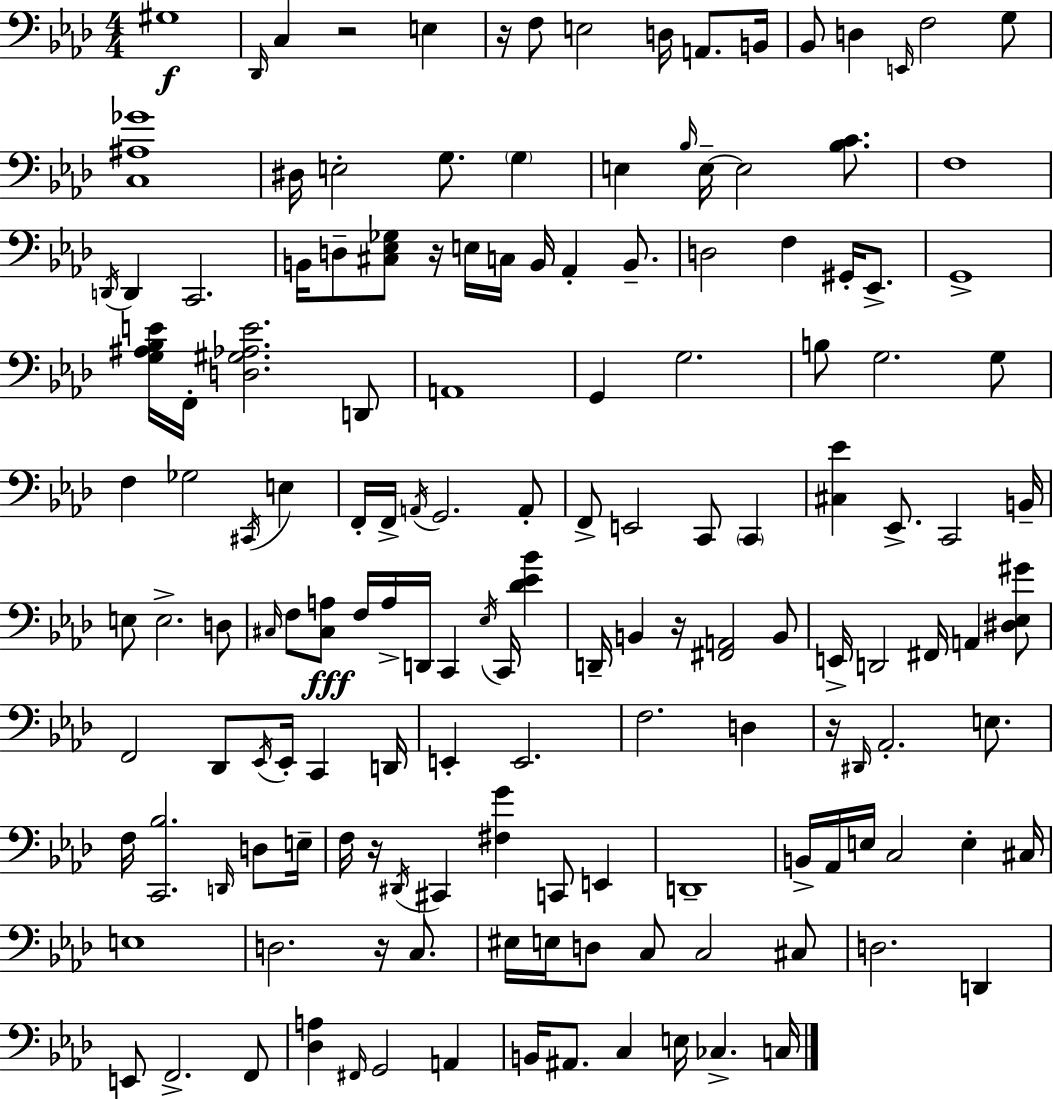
X:1
T:
M:4/4
L:1/8
K:Ab clef=bass
!f!^G,8 | {D,,/2} C,2 z4 =E,2 | z/2 F, =E,4 =D,/2 =A,,3/2 =B,,/2 | B,, =D,2 {=E,,/2} F,4 G, |
[C,^A,_G]8 | ^D,/2 .=E,4 G,3/2 G,2 | =E,2 {B,/2} !tenuto!=E,/2- =E,4 [B,C]3/2 | F,8 |
{/=D,,/2} =D,,2 C,,6 | =B,,/2 !tenuto!=D, [^C,E,_G,] z/2 =E,/2 =C,/2 =B,,/2 .A,,2 !tenuto!=B,,3/2 | =D,4 F,2 .^G,,/2 !accent!E,,3/2 | !accent!G,,8 |
[G,^A,B,=E]/2 .F,,/2 [=D,^G,_A,=E]6 =D,, | =A,,8 | G,,2 G,6 | =B, G,6 G, |
F,2 _G,4 {/^C,,/2} =E,2 | .F,,/2 !accent!F,,/2 {/=A,,/2} G,,6 .=A,, | !accent!F,, =E,,4 C,, C,,2 | [^C,E]2 !accent!E,,3/2 =C,,4 !tenuto!=B,,/2 |
=E, !accent!=E,6 =D, | {^C,/2} F, !fff![^C,=A,] F,/2 !accent!=A,/2 =D,,/2 =C,,2 {/E,/2} =C,,/2 [_DEB]2 | !tenuto!=D,,/2 =B,,2 z/2 [^F,,=A,,]4 =B,, | !accent!=E,,/2 =D,,4 ^F,,/2 =A,,2 [^D,_E,^G] |
F,,4 D,, {/E,,/2} .E,,/2 C,,2 =D,,/2 | .=E,,2 =E,,6 | F,6 =D,2 | z/2 {^D,,/2} .A,,6 =E,3/2 |
F,/2 [C,,B,]6 {=D,,/2} =D, !tenuto!=E,/2 | F,/2 z/2 {/^D,,/2} ^C,,2 [^F,G]2 =C,, =E,,2 | !tenuto!=D,,8 | !accent!=B,,/2 A,,/2 =E,/2 C,4 .=E,2 ^C,/2 |
=E,8 | =D,6 z/2 C,3/2 | ^E,/2 =E,/2 =D, C, C,4 ^C, | =D,6 =D,,2 |
=E,, !accent!F,,6 F,, | [D,=A,]2 {^F,,/2} G,,4 =A,,2 | =B,,/2 ^A,,3/2 C,2 =E,/2 !accent!_C,3 =C,/2 |]